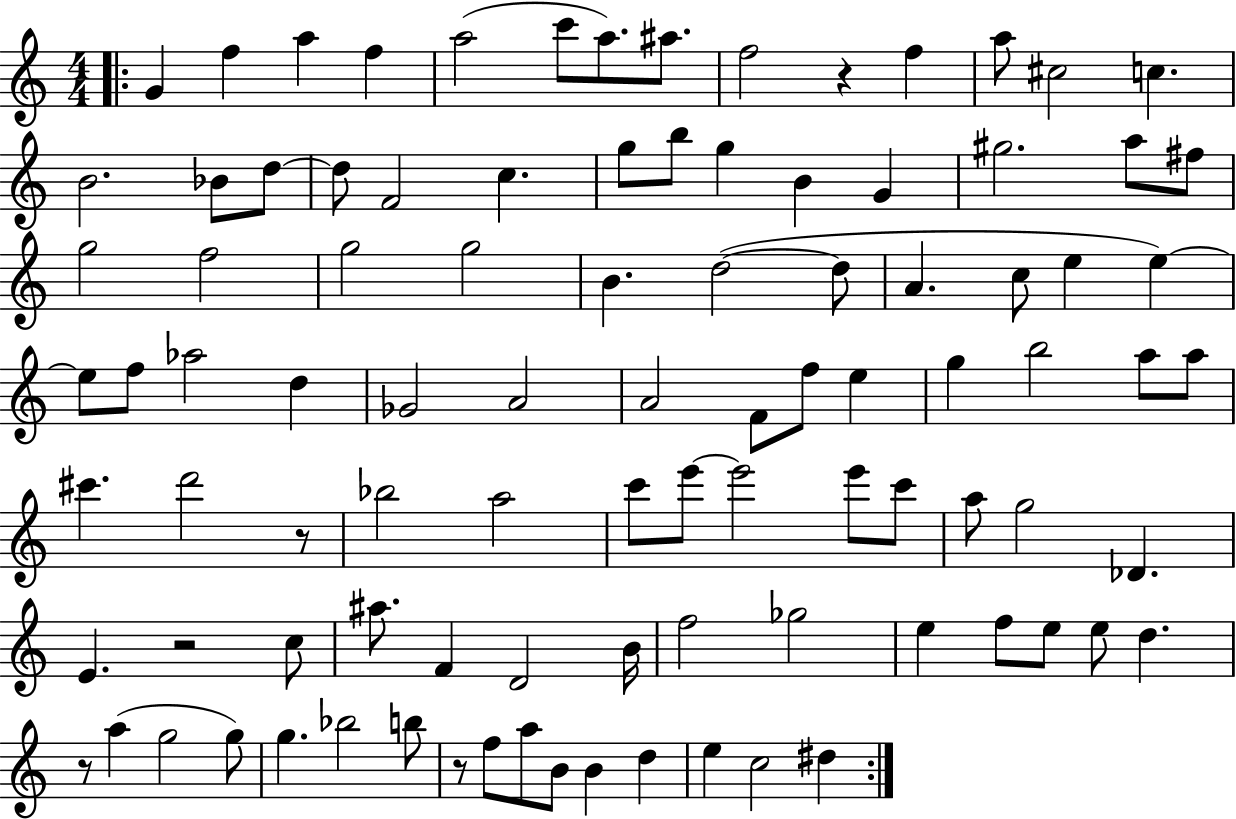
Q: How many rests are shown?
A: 5